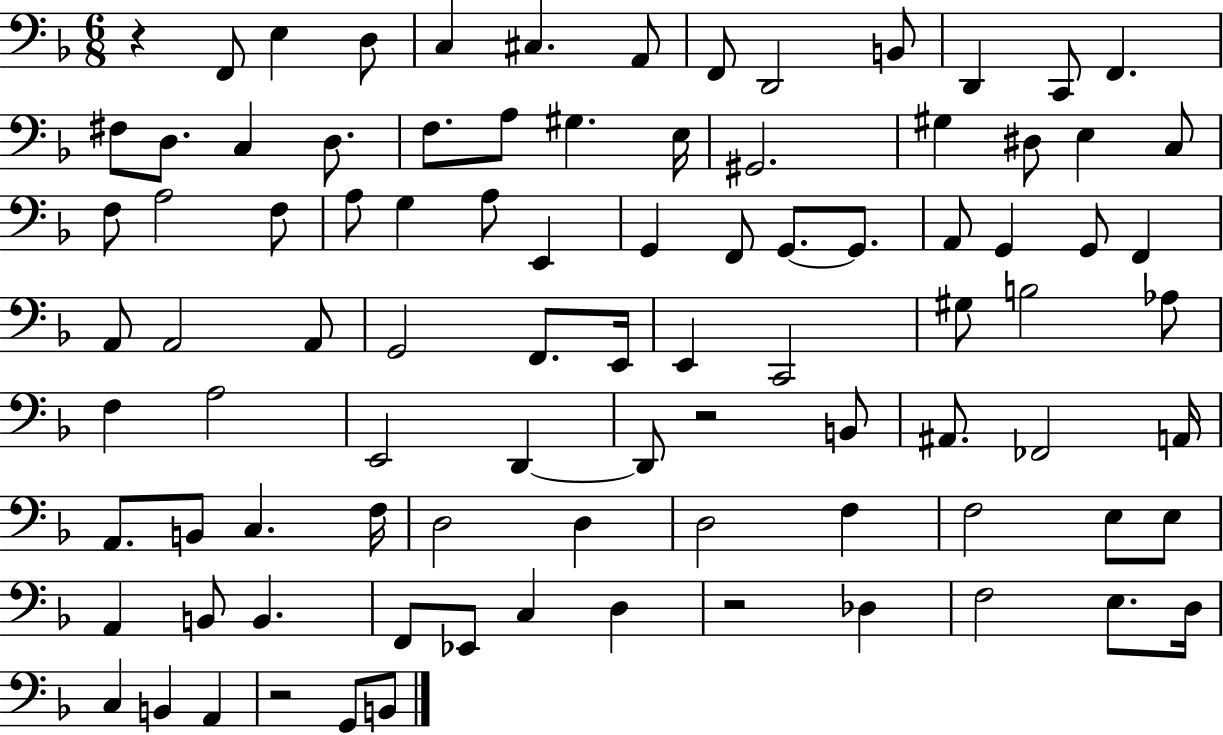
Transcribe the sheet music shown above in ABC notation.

X:1
T:
M:6/8
L:1/8
K:F clef=bass
z2 F,, E,2 D, | C,2 ^C,3 A,, | F,, D,,4 =B,, | D,,2 C,, F,,3 |
^F, D,3/2 C,2 D,3/2 | F,3/2 A, ^G,3 E,/2 | ^G,,6 | ^G,2 ^D, E,2 C, |
F, A,4 F, | A, G,2 A, E,,2 | G,,2 F,, G,,3/2- G,,3/2 | A,, G,,2 G,, F,,2 |
A,, A,,4 A,, | G,,4 F,,3/2 E,,/2 | E,,2 C,,4 | ^G, =B,4 _A, |
F,2 A,4 | E,,4 D,,2- | D,, z4 =B,, | ^A,,3/2 _F,,4 =A,,/2 |
A,,3/2 =B,, C,3 F,/2 | D,4 D,2 | D,4 F,2 | F,4 E, E, |
A,,2 =B,, =B,,3 | F,, _E,, C,2 D,2 | z4 _D,2 | F,4 E,3/2 D,/2 |
C,2 =B,,2 A,,2 | z4 G,, =B,, |]